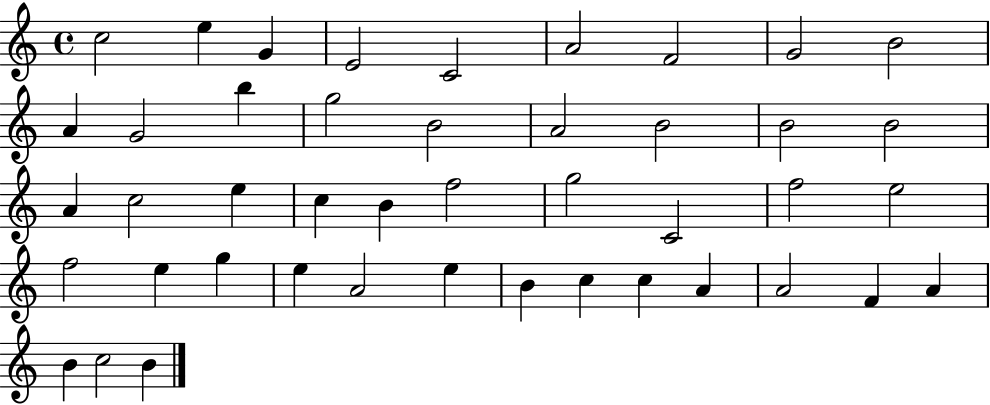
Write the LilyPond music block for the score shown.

{
  \clef treble
  \time 4/4
  \defaultTimeSignature
  \key c \major
  c''2 e''4 g'4 | e'2 c'2 | a'2 f'2 | g'2 b'2 | \break a'4 g'2 b''4 | g''2 b'2 | a'2 b'2 | b'2 b'2 | \break a'4 c''2 e''4 | c''4 b'4 f''2 | g''2 c'2 | f''2 e''2 | \break f''2 e''4 g''4 | e''4 a'2 e''4 | b'4 c''4 c''4 a'4 | a'2 f'4 a'4 | \break b'4 c''2 b'4 | \bar "|."
}